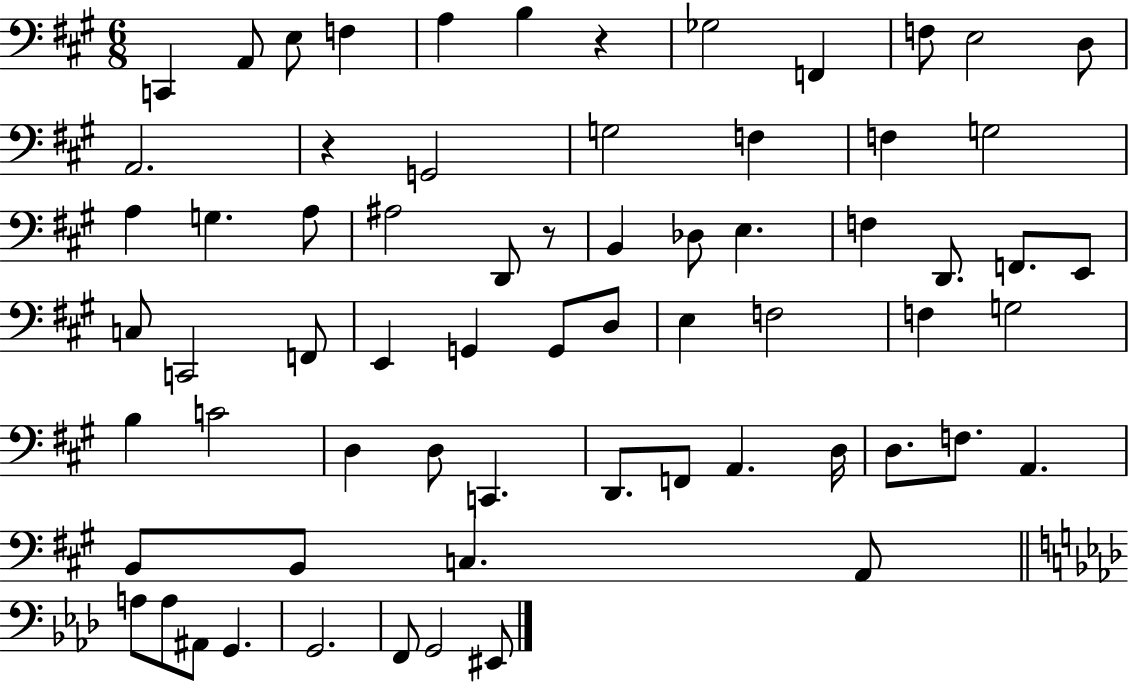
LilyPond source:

{
  \clef bass
  \numericTimeSignature
  \time 6/8
  \key a \major
  c,4 a,8 e8 f4 | a4 b4 r4 | ges2 f,4 | f8 e2 d8 | \break a,2. | r4 g,2 | g2 f4 | f4 g2 | \break a4 g4. a8 | ais2 d,8 r8 | b,4 des8 e4. | f4 d,8. f,8. e,8 | \break c8 c,2 f,8 | e,4 g,4 g,8 d8 | e4 f2 | f4 g2 | \break b4 c'2 | d4 d8 c,4. | d,8. f,8 a,4. d16 | d8. f8. a,4. | \break b,8 b,8 c4. a,8 | \bar "||" \break \key aes \major a8 a8 ais,8 g,4. | g,2. | f,8 g,2 eis,8 | \bar "|."
}